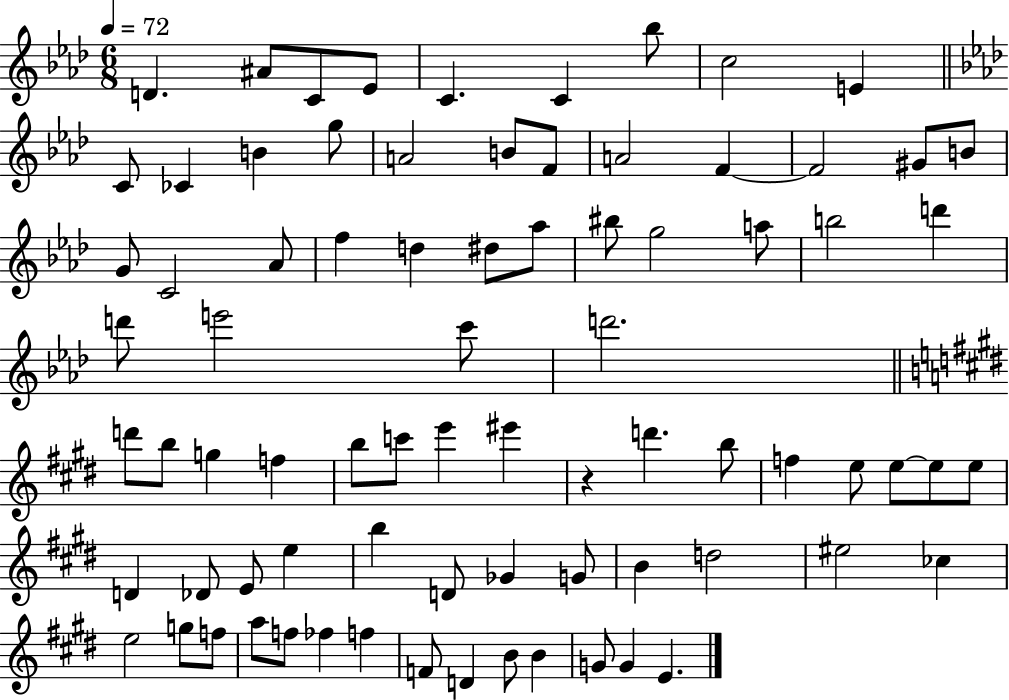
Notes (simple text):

D4/q. A#4/e C4/e Eb4/e C4/q. C4/q Bb5/e C5/h E4/q C4/e Cb4/q B4/q G5/e A4/h B4/e F4/e A4/h F4/q F4/h G#4/e B4/e G4/e C4/h Ab4/e F5/q D5/q D#5/e Ab5/e B#5/e G5/h A5/e B5/h D6/q D6/e E6/h C6/e D6/h. D6/e B5/e G5/q F5/q B5/e C6/e E6/q E#6/q R/q D6/q. B5/e F5/q E5/e E5/e E5/e E5/e D4/q Db4/e E4/e E5/q B5/q D4/e Gb4/q G4/e B4/q D5/h E#5/h Cb5/q E5/h G5/e F5/e A5/e F5/e Fb5/q F5/q F4/e D4/q B4/e B4/q G4/e G4/q E4/q.